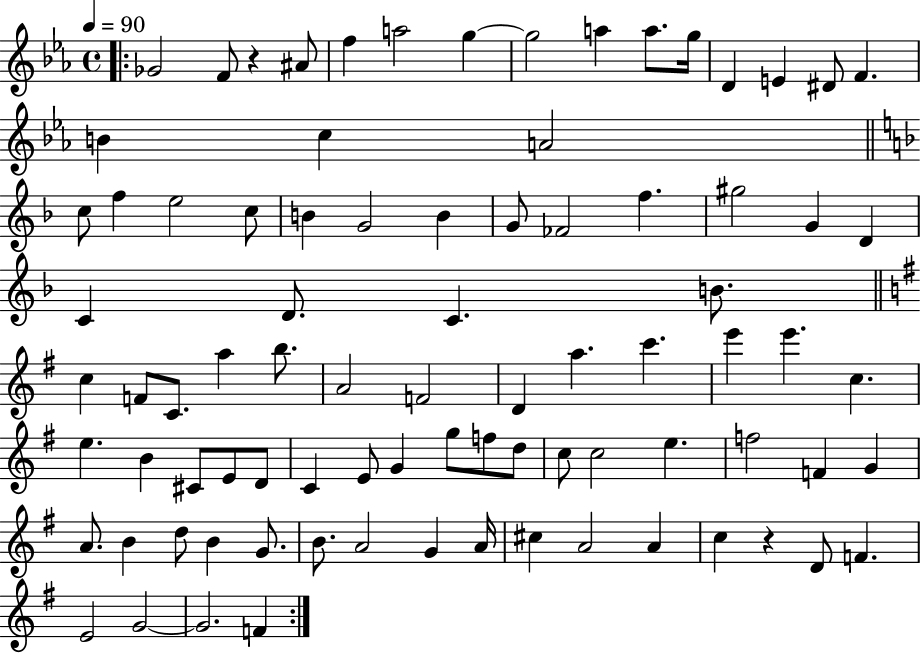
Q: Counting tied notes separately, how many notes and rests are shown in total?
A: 85